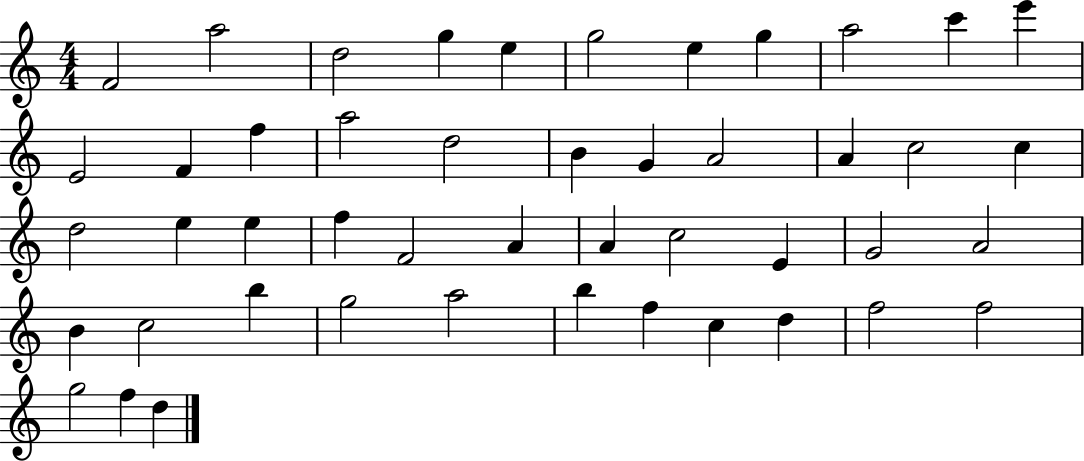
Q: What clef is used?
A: treble